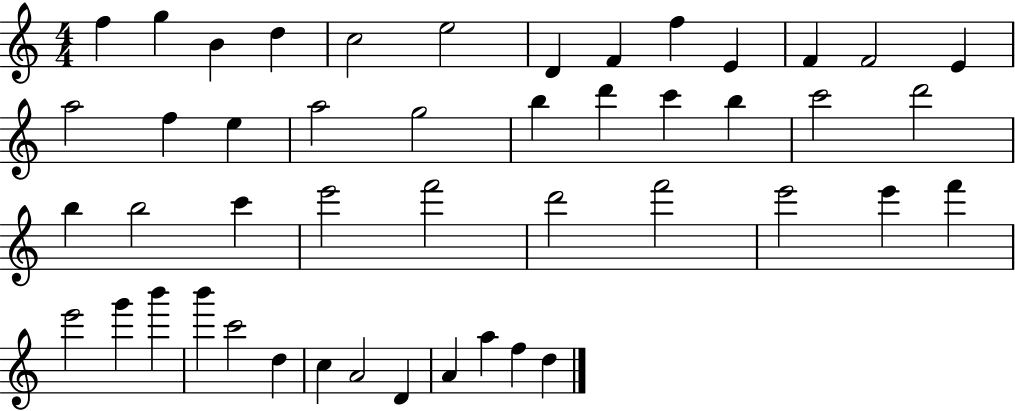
{
  \clef treble
  \numericTimeSignature
  \time 4/4
  \key c \major
  f''4 g''4 b'4 d''4 | c''2 e''2 | d'4 f'4 f''4 e'4 | f'4 f'2 e'4 | \break a''2 f''4 e''4 | a''2 g''2 | b''4 d'''4 c'''4 b''4 | c'''2 d'''2 | \break b''4 b''2 c'''4 | e'''2 f'''2 | d'''2 f'''2 | e'''2 e'''4 f'''4 | \break e'''2 g'''4 b'''4 | b'''4 c'''2 d''4 | c''4 a'2 d'4 | a'4 a''4 f''4 d''4 | \break \bar "|."
}